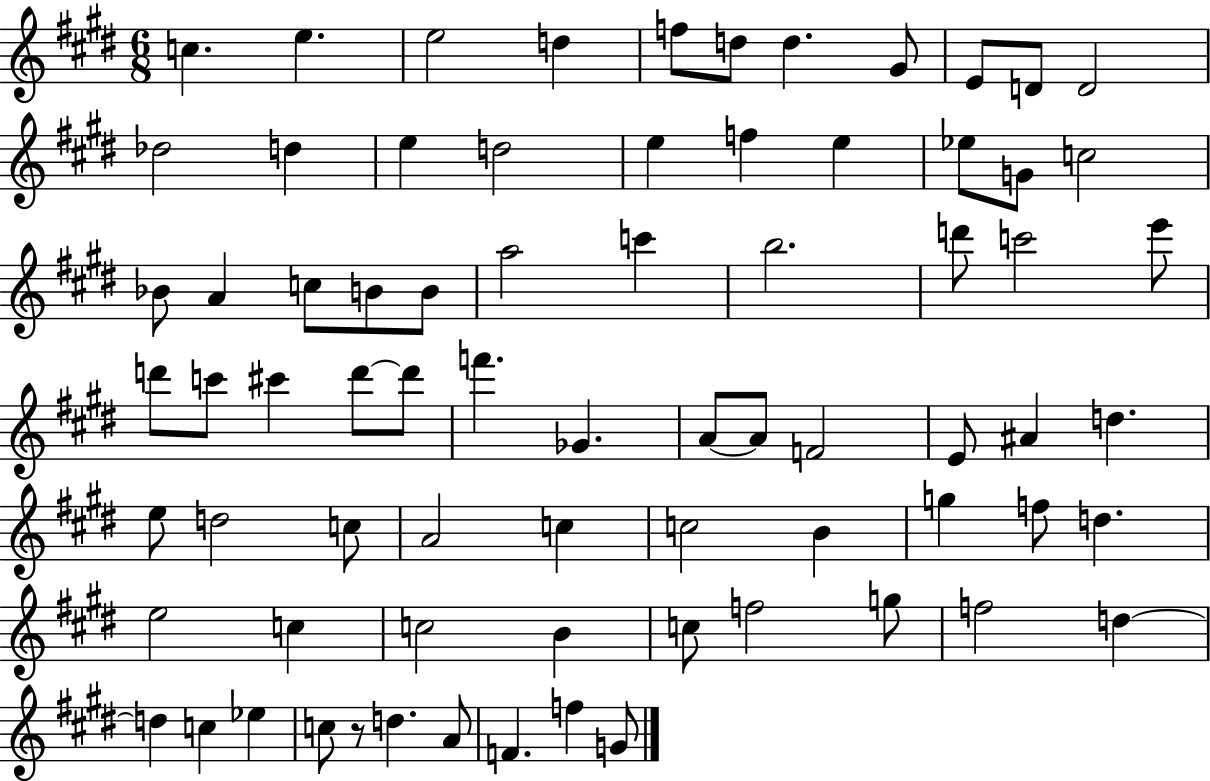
{
  \clef treble
  \numericTimeSignature
  \time 6/8
  \key e \major
  c''4. e''4. | e''2 d''4 | f''8 d''8 d''4. gis'8 | e'8 d'8 d'2 | \break des''2 d''4 | e''4 d''2 | e''4 f''4 e''4 | ees''8 g'8 c''2 | \break bes'8 a'4 c''8 b'8 b'8 | a''2 c'''4 | b''2. | d'''8 c'''2 e'''8 | \break d'''8 c'''8 cis'''4 d'''8~ d'''8 | f'''4. ges'4. | a'8~ a'8 f'2 | e'8 ais'4 d''4. | \break e''8 d''2 c''8 | a'2 c''4 | c''2 b'4 | g''4 f''8 d''4. | \break e''2 c''4 | c''2 b'4 | c''8 f''2 g''8 | f''2 d''4~ | \break d''4 c''4 ees''4 | c''8 r8 d''4. a'8 | f'4. f''4 g'8 | \bar "|."
}